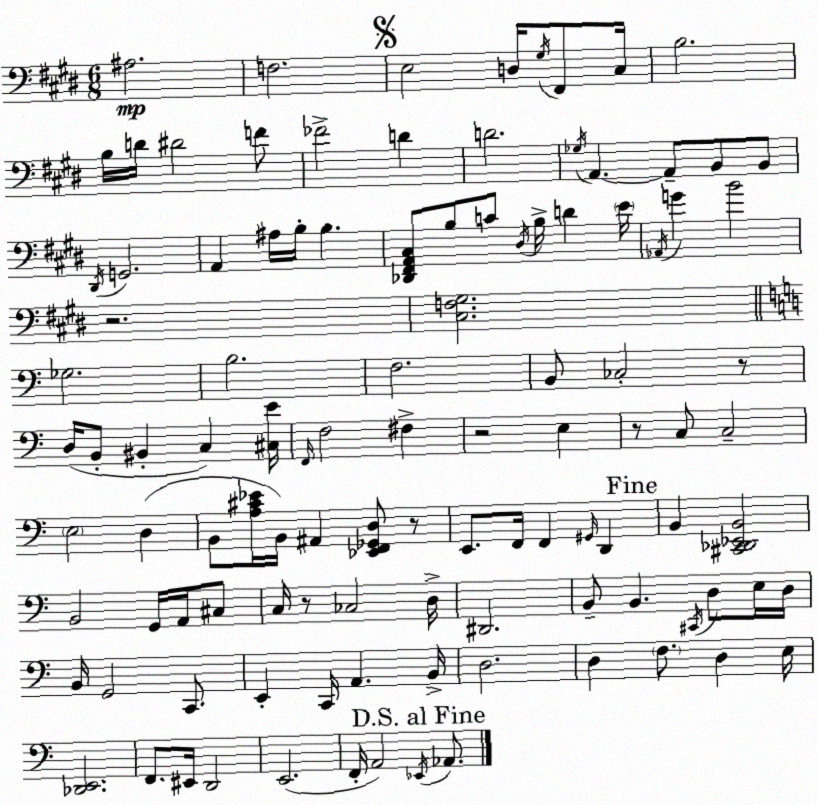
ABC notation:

X:1
T:
M:6/8
L:1/8
K:E clef=bass
!mp!^A,6 | =F,6 !segno!| E,4 =D,/2 {/G,/2} F,, C,/2 | B,6 |
B,/2 =D/2 ^D4 =F | !accent!_F4 =D2 | =D6 | {/_G,/2} A,,3- !tenuto!A,, B,, B,, |
{/D,,/2} =G,,6 | A,,2 ^A,/2 .B,/2 B,3 | [_D,,F,,A,,C,] B, =C {/^D,/2} !accent!B,/2 =D2 E/2 | {/_A,,/2} =G2 B4 |
z6 | [C,=F,G,]6 ||
K:C clef=bass
_G,6 | B,6 | F,6 | B,, ._C,4 z |
(D,/2 .B,, .^B,,2 C,2) [^C,E]/2 | {F,,/2} F,4 !accent!^F,2 | z4 E,2 | z C, !tenuto!C,4 |
E,4 (D,2 | B,, [A,^C_E]/2 B,,/2) ^A,,2 [_E,,F,,_G,,D,] z | E,,3/2 F,,/2 F,,2 {^G,,/2} D,,2 "^Fine"| B,,2 [^C,,_D,,_E,,B,,]4 |
B,,4 G,,/2 A,,/2 ^C, | C,/2 z _C,4 !accent!D,/2 | ^D,,6 | !tenuto!B,, B,,3 {/^C,,/2} D, E,/2 D,/2 |
B,,/2 G,,4 C,,3/2 | .E,,2 C,,/2 A,,3 !accent!B,,/2 | D,6 | D,2 F,3/2 D,2 E,/2 |
[_D,,E,,]6 | F,,3/2 ^E,,/2 D,,4 | (E,,6 | .F,,/2 A,,4) {/_E,,/2} _A,,3/2 "^D.S. al Fine"|]